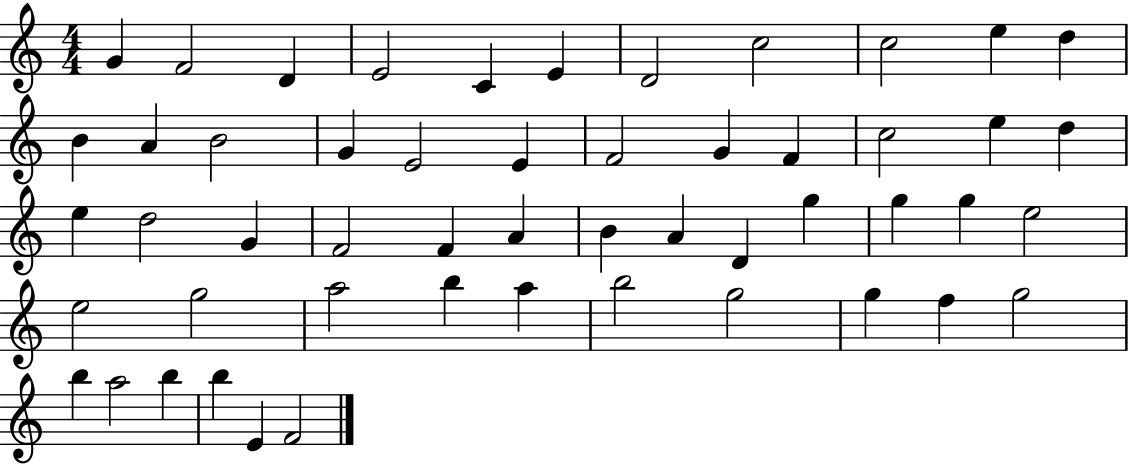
{
  \clef treble
  \numericTimeSignature
  \time 4/4
  \key c \major
  g'4 f'2 d'4 | e'2 c'4 e'4 | d'2 c''2 | c''2 e''4 d''4 | \break b'4 a'4 b'2 | g'4 e'2 e'4 | f'2 g'4 f'4 | c''2 e''4 d''4 | \break e''4 d''2 g'4 | f'2 f'4 a'4 | b'4 a'4 d'4 g''4 | g''4 g''4 e''2 | \break e''2 g''2 | a''2 b''4 a''4 | b''2 g''2 | g''4 f''4 g''2 | \break b''4 a''2 b''4 | b''4 e'4 f'2 | \bar "|."
}